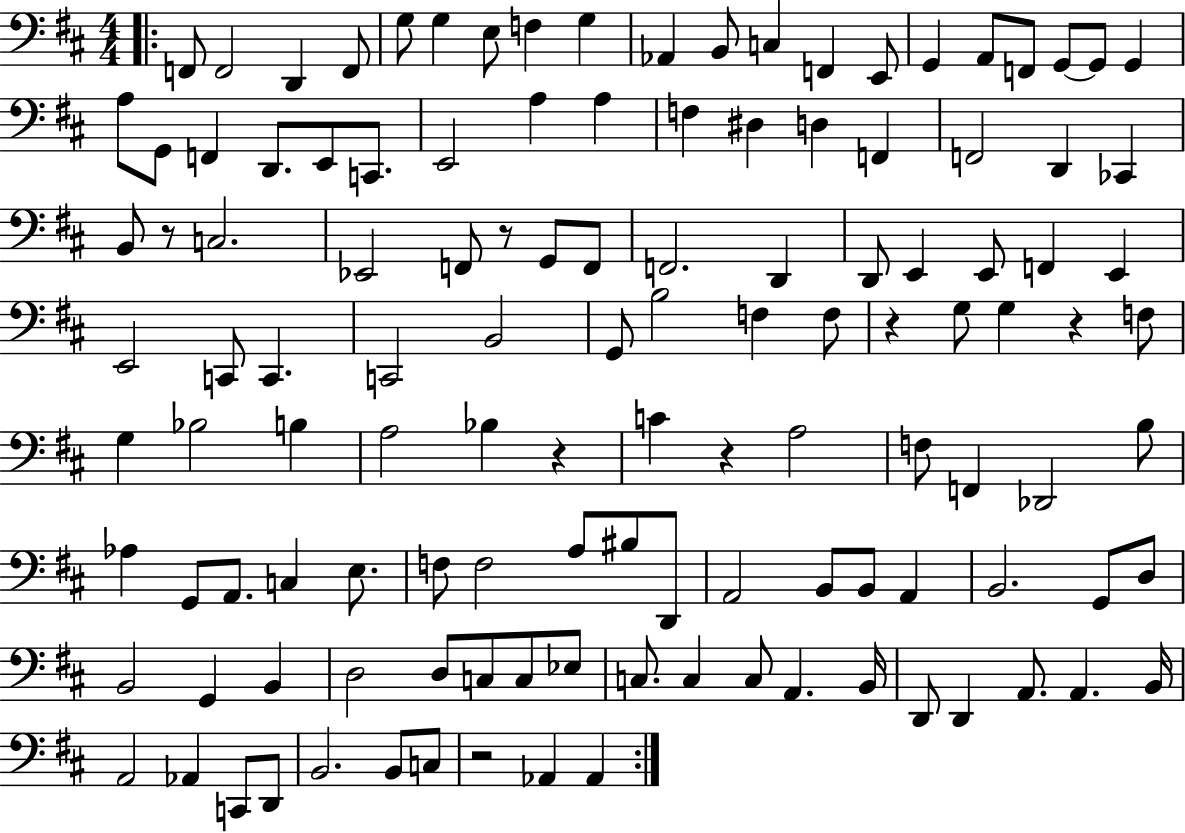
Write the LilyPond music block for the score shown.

{
  \clef bass
  \numericTimeSignature
  \time 4/4
  \key d \major
  \repeat volta 2 { \bar ".|:" f,8 f,2 d,4 f,8 | g8 g4 e8 f4 g4 | aes,4 b,8 c4 f,4 e,8 | g,4 a,8 f,8 g,8~ g,8 g,4 | \break a8 g,8 f,4 d,8. e,8 c,8. | e,2 a4 a4 | f4 dis4 d4 f,4 | f,2 d,4 ces,4 | \break b,8 r8 c2. | ees,2 f,8 r8 g,8 f,8 | f,2. d,4 | d,8 e,4 e,8 f,4 e,4 | \break e,2 c,8 c,4. | c,2 b,2 | g,8 b2 f4 f8 | r4 g8 g4 r4 f8 | \break g4 bes2 b4 | a2 bes4 r4 | c'4 r4 a2 | f8 f,4 des,2 b8 | \break aes4 g,8 a,8. c4 e8. | f8 f2 a8 bis8 d,8 | a,2 b,8 b,8 a,4 | b,2. g,8 d8 | \break b,2 g,4 b,4 | d2 d8 c8 c8 ees8 | c8. c4 c8 a,4. b,16 | d,8 d,4 a,8. a,4. b,16 | \break a,2 aes,4 c,8 d,8 | b,2. b,8 c8 | r2 aes,4 aes,4 | }
}